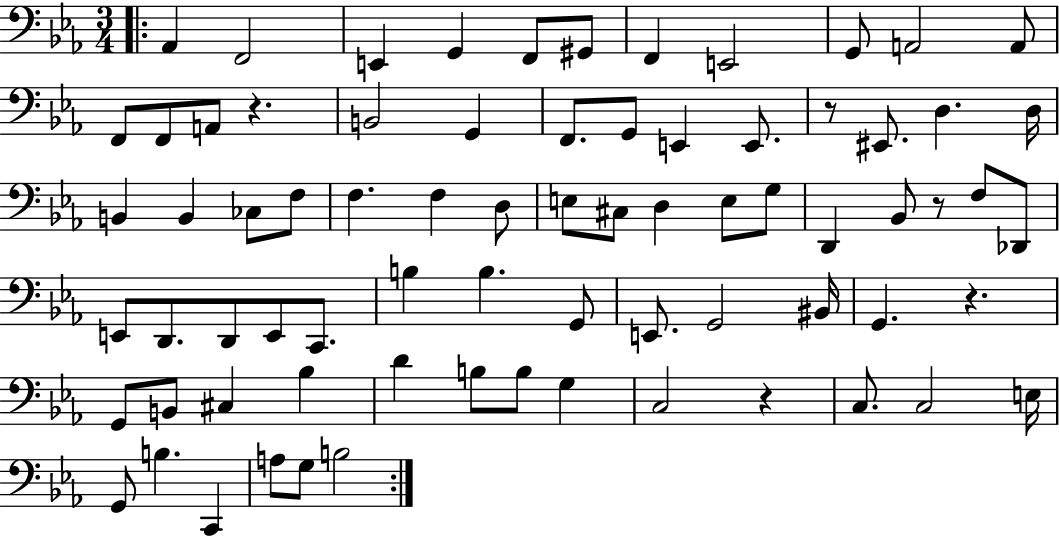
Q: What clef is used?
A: bass